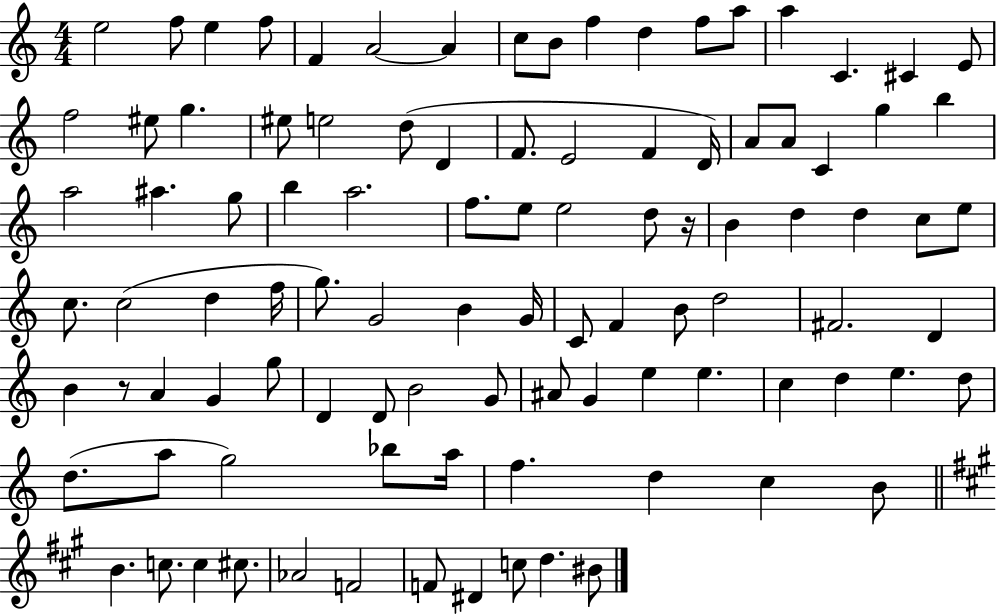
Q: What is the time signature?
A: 4/4